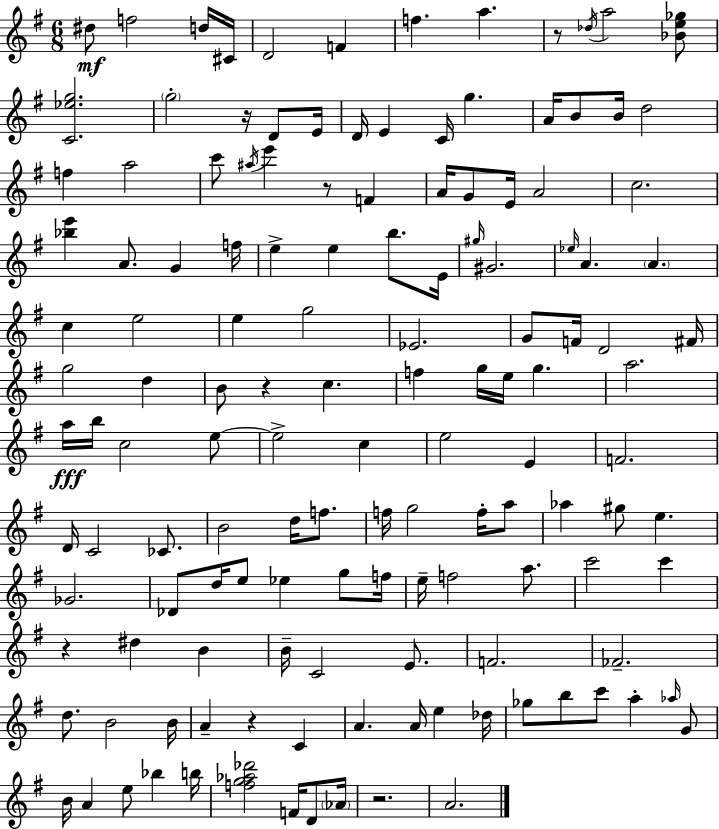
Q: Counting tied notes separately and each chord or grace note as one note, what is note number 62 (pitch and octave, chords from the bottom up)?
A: G5